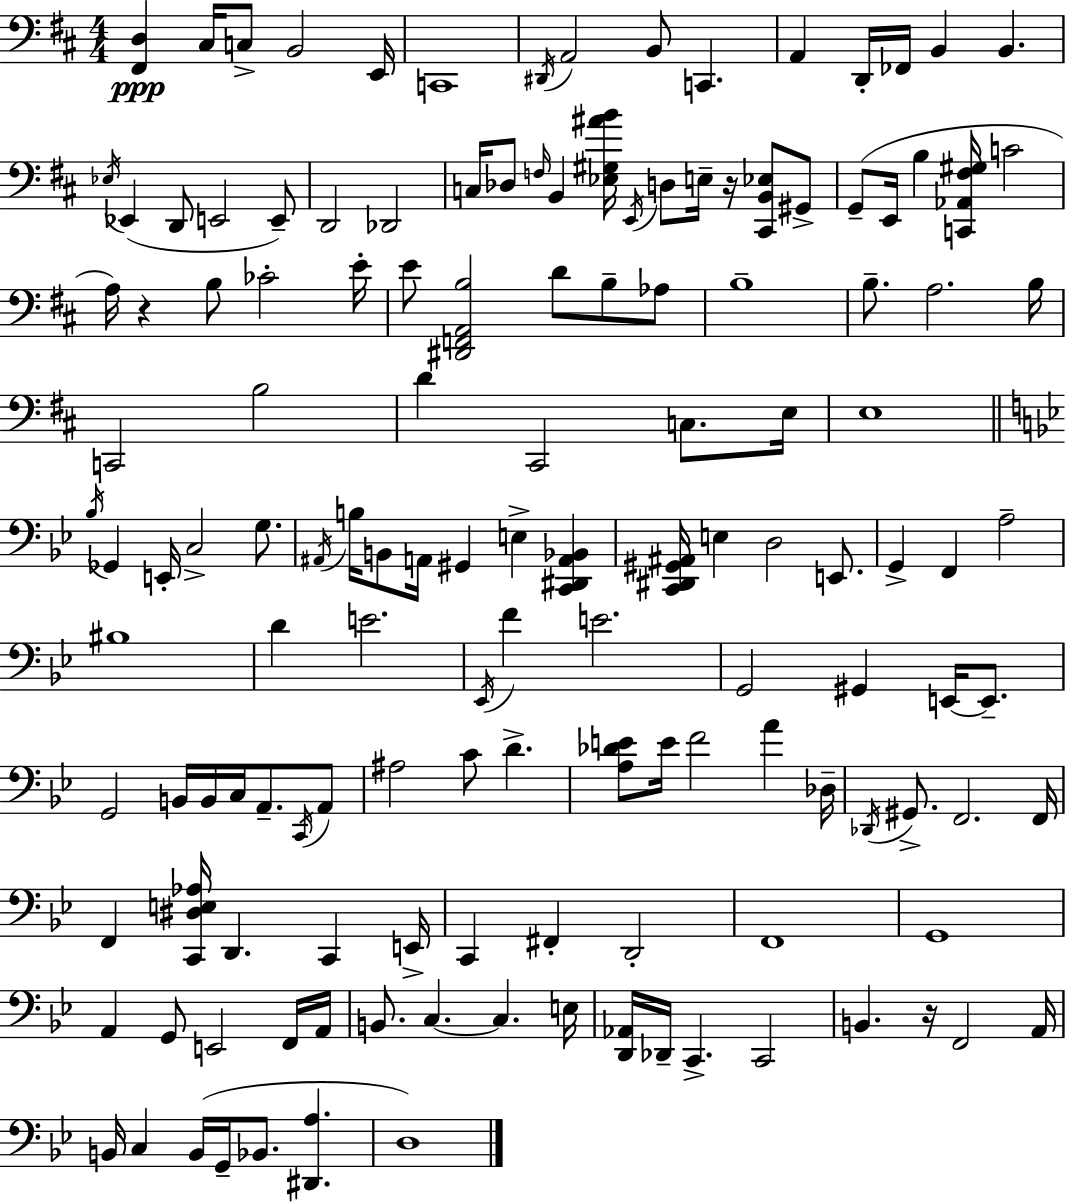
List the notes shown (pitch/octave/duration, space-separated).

[F#2,D3]/q C#3/s C3/e B2/h E2/s C2/w {D#2/s} A2/h B2/e C2/q. A2/q D2/s Fb2/s B2/q B2/q. {Eb3/s} Eb2/q D2/e E2/h E2/e D2/h Db2/h C3/s Db3/e {F3/s} B2/q [Eb3,G#3,A#4,B4]/s {E2/s} D3/e E3/s R/s [C#2,B2,Eb3]/e G#2/e G2/e E2/s B3/q [C2,Ab2,F#3,G#3]/s C4/h A3/s R/q B3/e Cb4/h E4/s E4/e [D#2,F2,A2,B3]/h D4/e B3/e Ab3/e B3/w B3/e. A3/h. B3/s C2/h B3/h D4/q C#2/h C3/e. E3/s E3/w {Bb3/s} Gb2/q E2/s C3/h G3/e. {A#2/s} B3/s B2/e A2/s G#2/q E3/q [C2,D#2,A2,Bb2]/q [C2,D#2,G#2,A#2]/s E3/q D3/h E2/e. G2/q F2/q A3/h B#3/w D4/q E4/h. {Eb2/s} F4/q E4/h. G2/h G#2/q E2/s E2/e. G2/h B2/s B2/s C3/s A2/e. {C2/s} A2/e A#3/h C4/e D4/q. [A3,Db4,E4]/e E4/s F4/h A4/q Db3/s {Db2/s} G#2/e. F2/h. F2/s F2/q [C2,D#3,E3,Ab3]/s D2/q. C2/q E2/s C2/q F#2/q D2/h F2/w G2/w A2/q G2/e E2/h F2/s A2/s B2/e. C3/q. C3/q. E3/s [D2,Ab2]/s Db2/s C2/q. C2/h B2/q. R/s F2/h A2/s B2/s C3/q B2/s G2/s Bb2/e. [D#2,A3]/q. D3/w